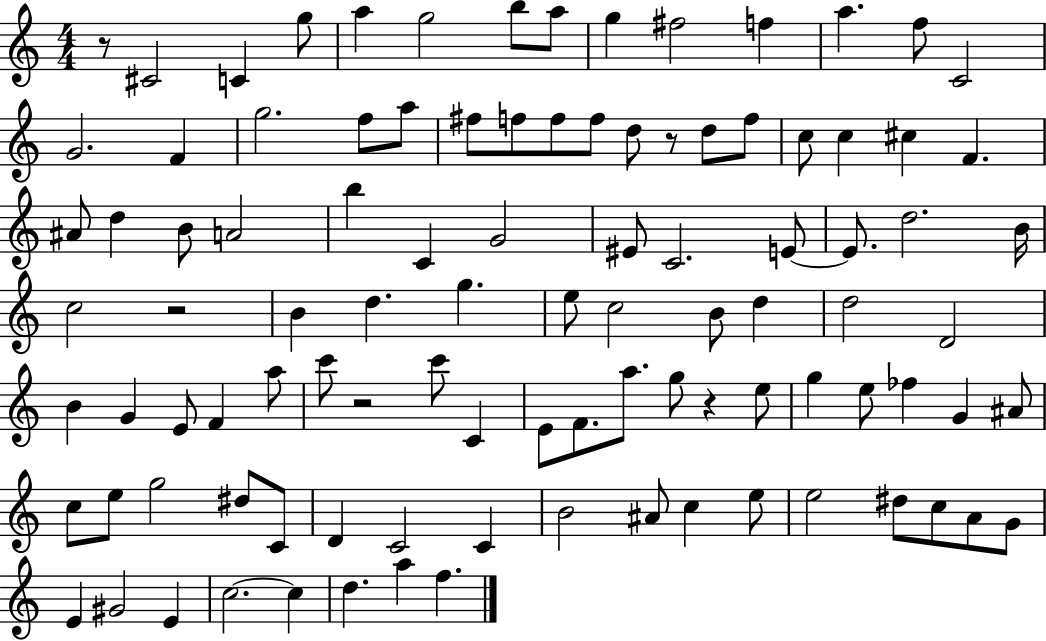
{
  \clef treble
  \numericTimeSignature
  \time 4/4
  \key c \major
  r8 cis'2 c'4 g''8 | a''4 g''2 b''8 a''8 | g''4 fis''2 f''4 | a''4. f''8 c'2 | \break g'2. f'4 | g''2. f''8 a''8 | fis''8 f''8 f''8 f''8 d''8 r8 d''8 f''8 | c''8 c''4 cis''4 f'4. | \break ais'8 d''4 b'8 a'2 | b''4 c'4 g'2 | eis'8 c'2. e'8~ | e'8. d''2. b'16 | \break c''2 r2 | b'4 d''4. g''4. | e''8 c''2 b'8 d''4 | d''2 d'2 | \break b'4 g'4 e'8 f'4 a''8 | c'''8 r2 c'''8 c'4 | e'8 f'8. a''8. g''8 r4 e''8 | g''4 e''8 fes''4 g'4 ais'8 | \break c''8 e''8 g''2 dis''8 c'8 | d'4 c'2 c'4 | b'2 ais'8 c''4 e''8 | e''2 dis''8 c''8 a'8 g'8 | \break e'4 gis'2 e'4 | c''2.~ c''4 | d''4. a''4 f''4. | \bar "|."
}